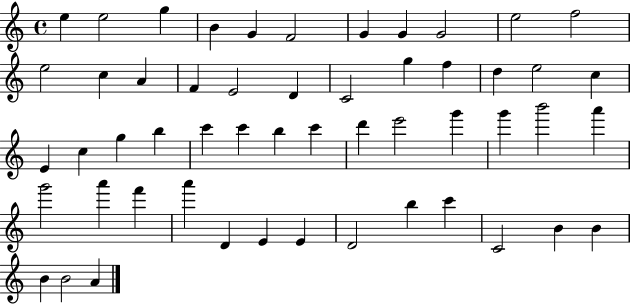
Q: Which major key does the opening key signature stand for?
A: C major